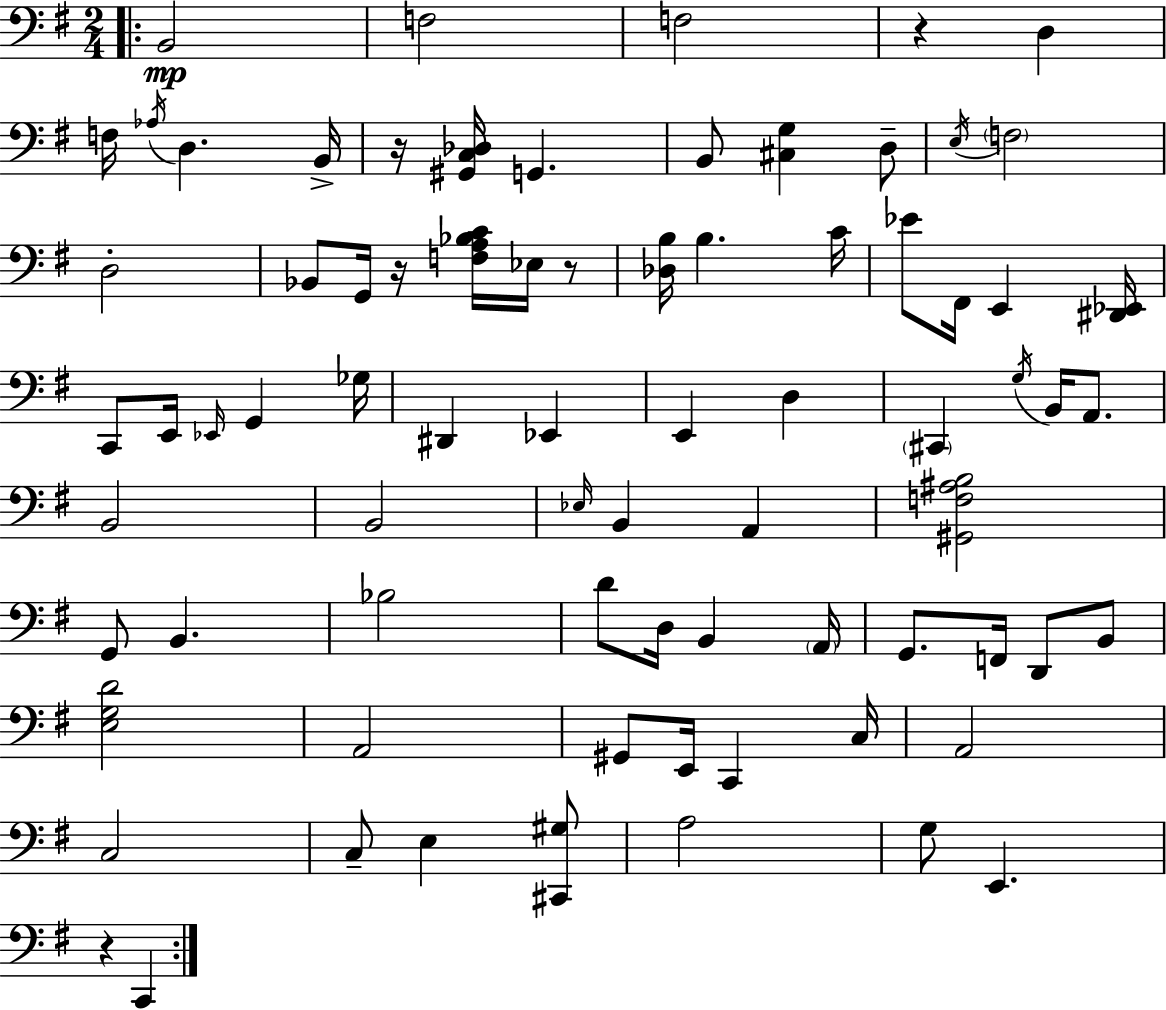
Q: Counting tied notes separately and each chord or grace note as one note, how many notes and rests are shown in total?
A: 77